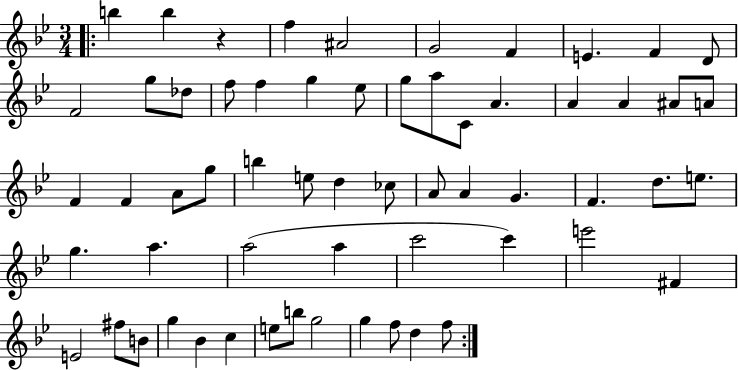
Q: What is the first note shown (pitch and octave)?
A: B5